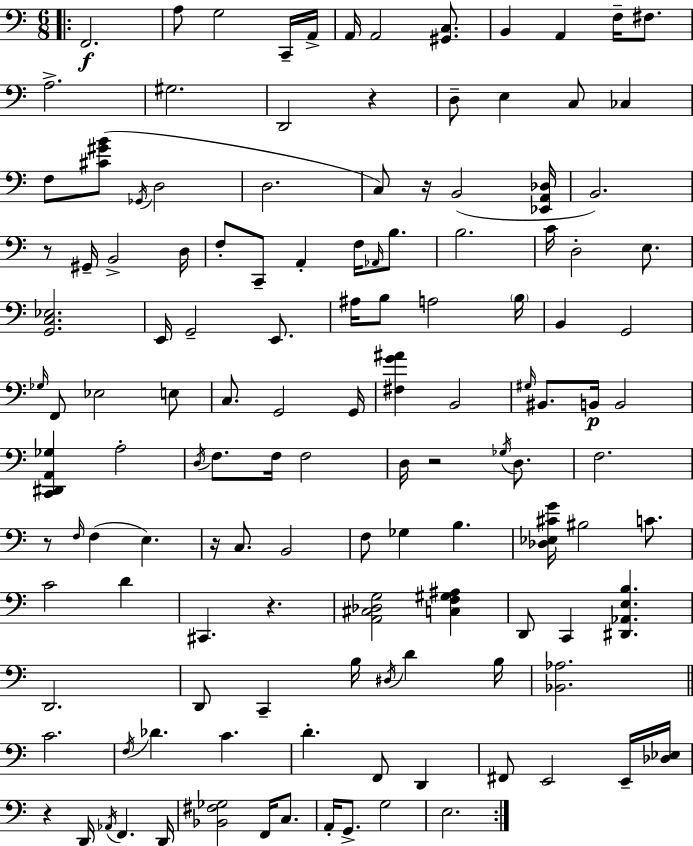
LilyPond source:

{
  \clef bass
  \numericTimeSignature
  \time 6/8
  \key a \minor
  \repeat volta 2 { \bar ".|:" f,2.\f | a8 g2 c,16-- a,16-> | a,16 a,2 <gis, c>8. | b,4 a,4 f16-- fis8. | \break a2.-> | gis2. | d,2 r4 | d8-- e4 c8 ces4 | \break f8 <cis' gis' b'>8( \acciaccatura { ges,16 } d2 | d2. | c8) r16 b,2( <ees, a, des>16 | b,2.) | \break r8 gis,16-- b,2-> d16 | f8-. c,8-- a,4-. f16 \grace { aes,16 } b8. | b2. | c'16 d2-. e8. | \break <g, c ees>2. | e,16 g,2-- e,8. | ais16 b8 a2 \parenthesize b16 | b,4 g,2 | \break \grace { ges16 } f,8 ees2 e8 | c8. g,2 g,16 | <fis g' ais'>4 b,2 | \grace { gis16 } bis,8. b,16\p b,2 | \break <c, dis, a, ges>4 a2-. | \acciaccatura { d16 } f8. f16 f2 | d16 r2 \acciaccatura { ges16 } d8. | f2. | \break r8 \grace { f16 }( f4 e4.) | r16 c8. b,2 | f8 ges4 b4. | <des ees cis' g'>16 bis2 c'8. | \break c'2 d'4 | cis,4. r4. | <a, cis des g>2 <c f gis ais>4 | d,8 c,4 <dis, aes, e b>4. | \break d,2. | d,8 c,4-- b16 \acciaccatura { dis16 } d'4 b16 | <bes, aes>2. | \bar "||" \break \key a \minor c'2. | \acciaccatura { f16 } des'4. c'4. | d'4.-. f,8 d,4 | fis,8 e,2 e,16-- <des ees>16 | \break r4 d,16 \acciaccatura { aes,16 } f,4. d,16 | <bes, fis ges>2 f,16 c8. | a,16-. g,8.-> g2 | e2. | \break }
}